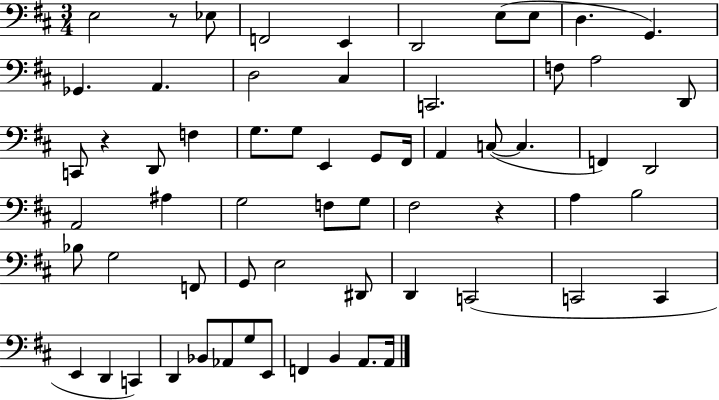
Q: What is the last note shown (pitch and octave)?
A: A2